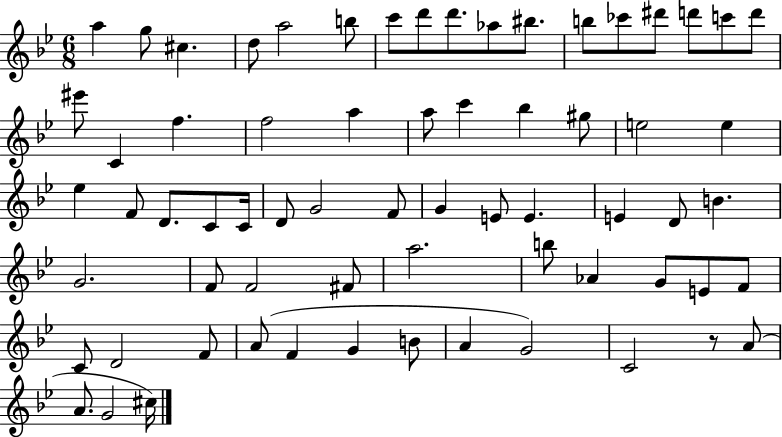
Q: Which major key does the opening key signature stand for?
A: Bb major